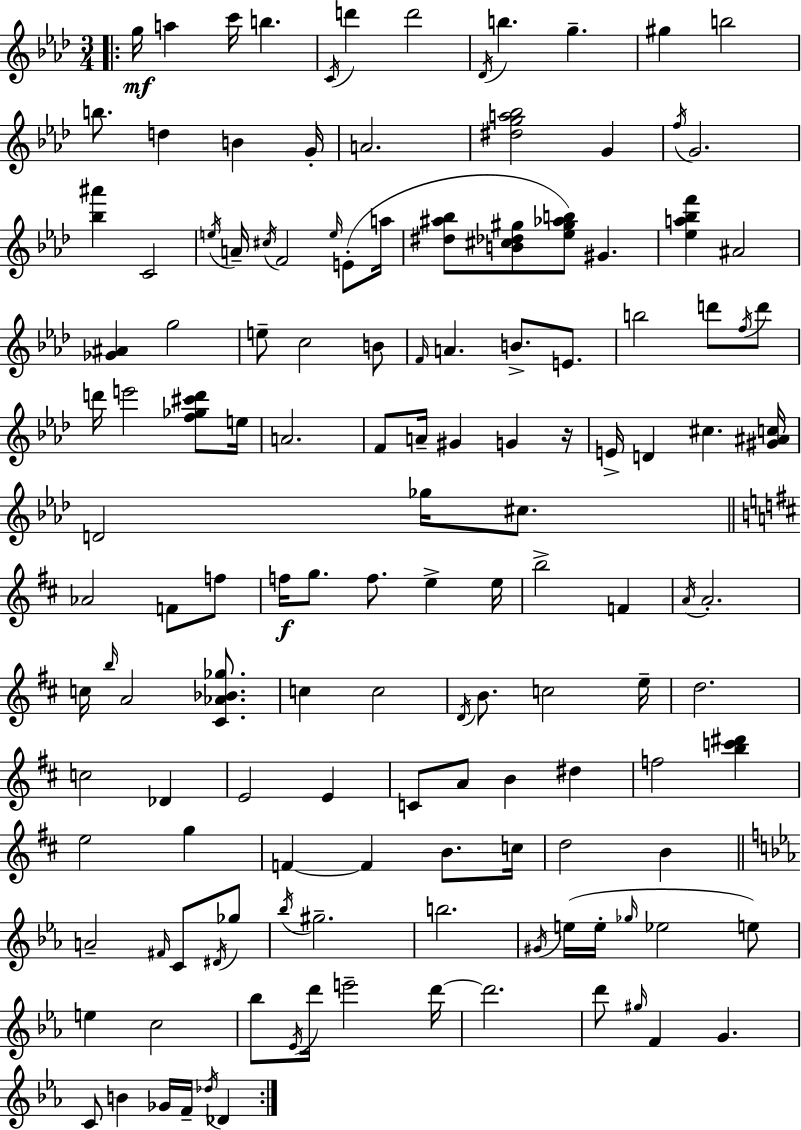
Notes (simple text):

G5/s A5/q C6/s B5/q. {C4/s} D6/q D6/h {Db4/s} B5/q. G5/q. G#5/q B5/h B5/e. D5/q B4/q G4/s A4/h. [D#5,G5,A5,Bb5]/h G4/q {F5/s} G4/h. [Bb5,A#6]/q C4/h {E5/s} A4/s {C#5/s} F4/h {E5/s} E4/e A5/s [D#5,A#5,Bb5]/e [B4,C#5,Db5,G#5]/e [Eb5,G#5,Ab5,B5]/e G#4/q. [Eb5,A5,Bb5,F6]/q A#4/h [Gb4,A#4]/q G5/h E5/e C5/h B4/e {F4/s} A4/q. B4/e. E4/e. B5/h D6/e {F5/s} D6/e D6/s E6/h [F5,Gb5,C#6,D6]/e E5/s A4/h. F4/e A4/s G#4/q G4/q R/s E4/s D4/q C#5/q. [G#4,A#4,C5]/s D4/h Gb5/s C#5/e. Ab4/h F4/e F5/e F5/s G5/e. F5/e. E5/q E5/s B5/h F4/q {A4/s} A4/h. C5/s {B5/s} A4/h [C#4,Ab4,Bb4,Gb5]/e. C5/q C5/h {D4/s} B4/e. C5/h E5/s D5/h. C5/h Db4/q E4/h E4/q C4/e A4/e B4/q D#5/q F5/h [B5,C6,D#6]/q E5/h G5/q F4/q F4/q B4/e. C5/s D5/h B4/q A4/h {F#4/s} C4/e {D#4/s} Gb5/e {Bb5/s} G#5/h. B5/h. {G#4/s} E5/s E5/s {Gb5/s} Eb5/h E5/e E5/q C5/h Bb5/e {Eb4/s} D6/s E6/h D6/s D6/h. D6/e {G#5/s} F4/q G4/q. C4/e B4/q Gb4/s F4/s {Db5/s} Db4/q